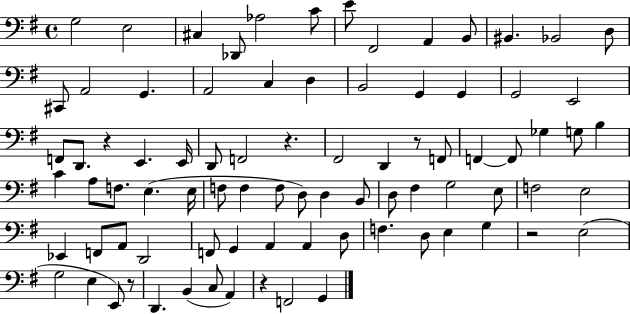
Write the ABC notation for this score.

X:1
T:
M:C
L:1/8
K:G clef=bass
G,4 E,4 | ^C,2 _D,, _A,4 =C | E F,,4 A,,2 B,, | ^B,,3 _B,,4 D, |
^C,, A,,4 G,,3 | A,,4 C,2 D,2 | B,,4 G,,2 G,,2 | G,,4 E,,4 |
=F,, D,,3/2 z2 E,,3 E,,/2 | D,, =F,,4 z3 | F,,4 D,,2 z =F,, | =F,,2- =F,, _G,2 =G, B,2 |
C2 A, =F,3/2 (E,3 E,/2 | =F, =F,2 =F, D,) D,2 B,, | D, F,2 G,4 E, | =F,4 E,4 |
_E,,2 =F,, A,, D,,4 | =F,, G,,2 A,,2 A,,2 D, | =F,3 D, E,2 G,2 | z4 (E,4 |
G,4 E,2 E,,) z | D,,3 (B,,2 C, A,,2) | z2 =F,,4 G,,2 |]